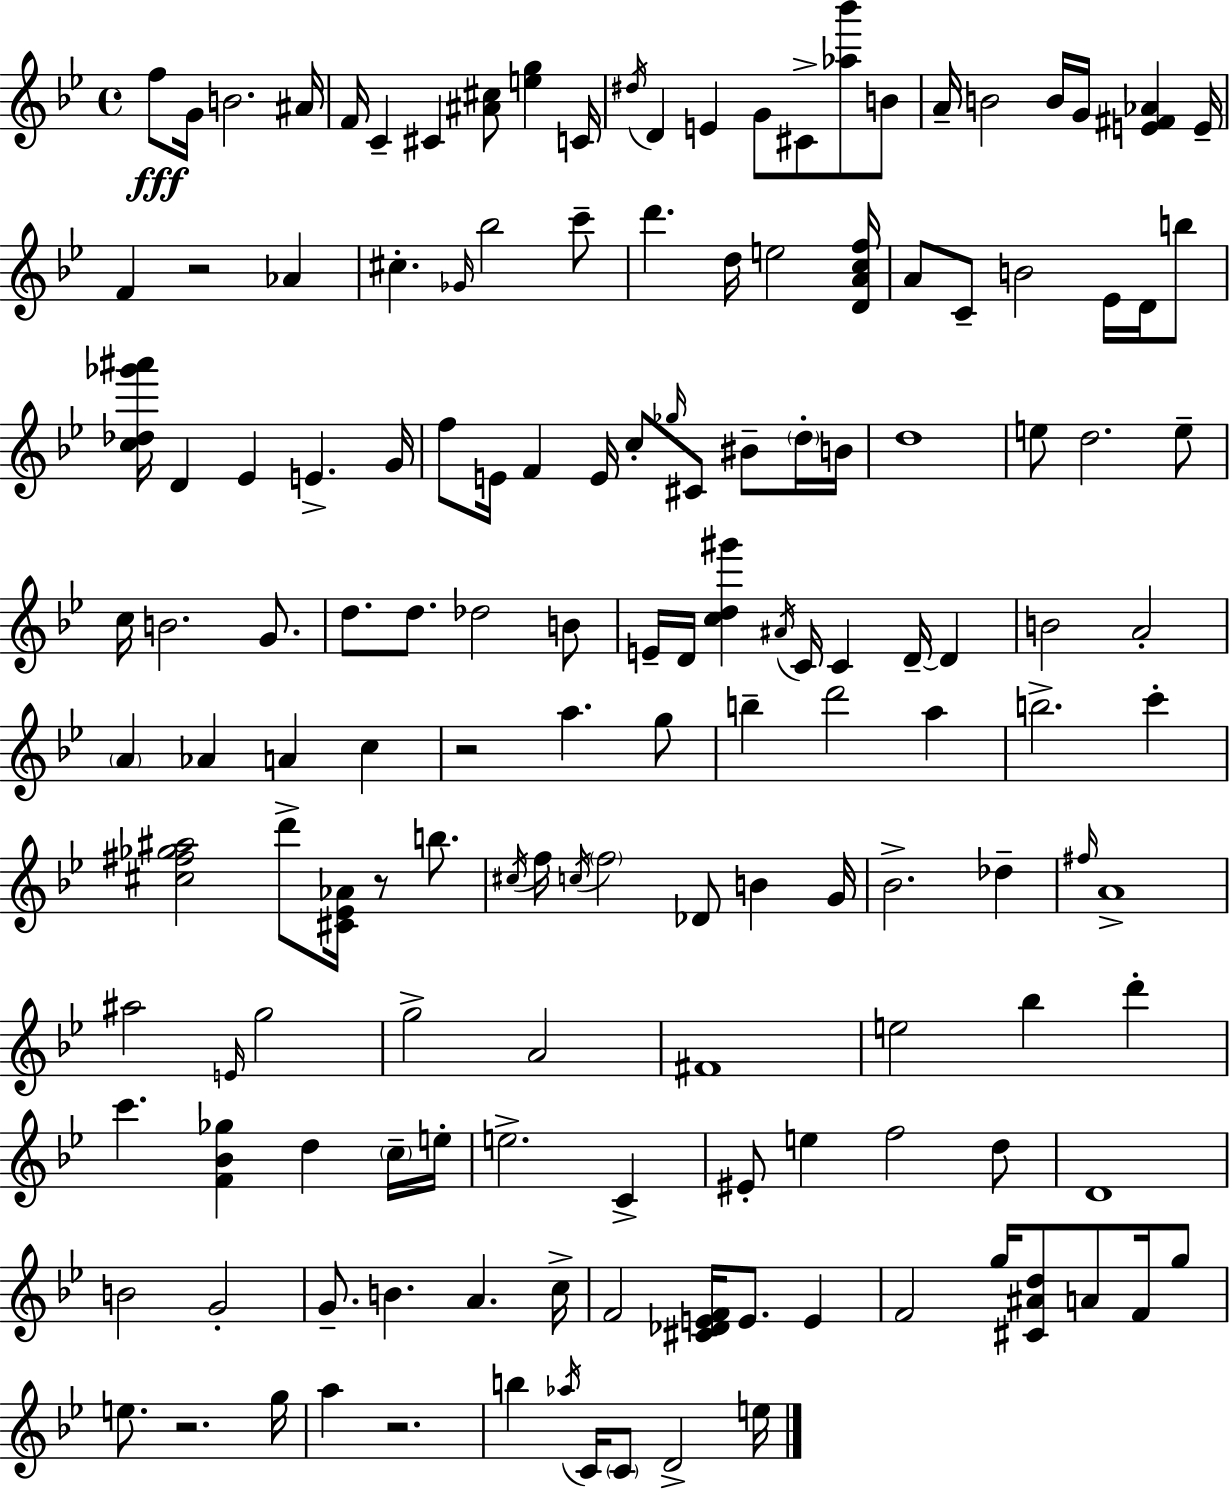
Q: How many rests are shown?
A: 5